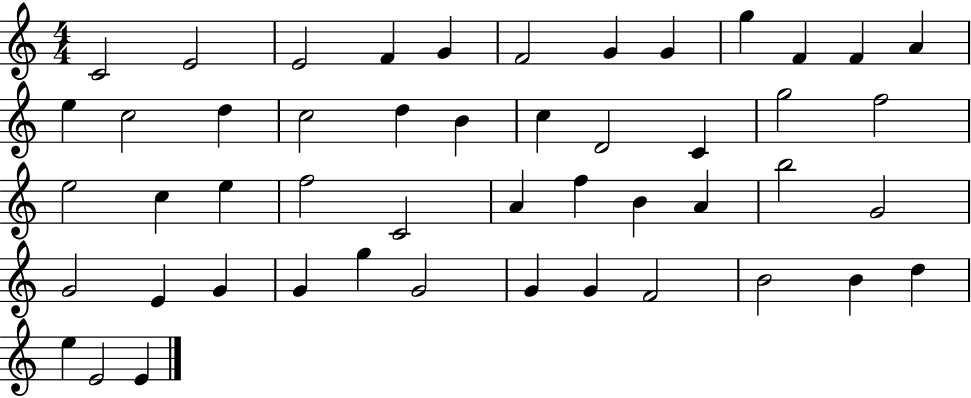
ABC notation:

X:1
T:
M:4/4
L:1/8
K:C
C4 E4 | E4 F2 G2 | F4 G2 G2 | g2 F2 F2 A2 |
e2 c4 d2 | c4 d2 B2 | c2 D4 C2 | g4 f4 |
e4 c2 e2 | f4 C4 | A2 f2 B2 A2 | b4 G4 |
G4 E2 G2 | G2 g2 G4 | G2 G2 F4 | B4 B2 d2 |
e2 E4 E2 |]